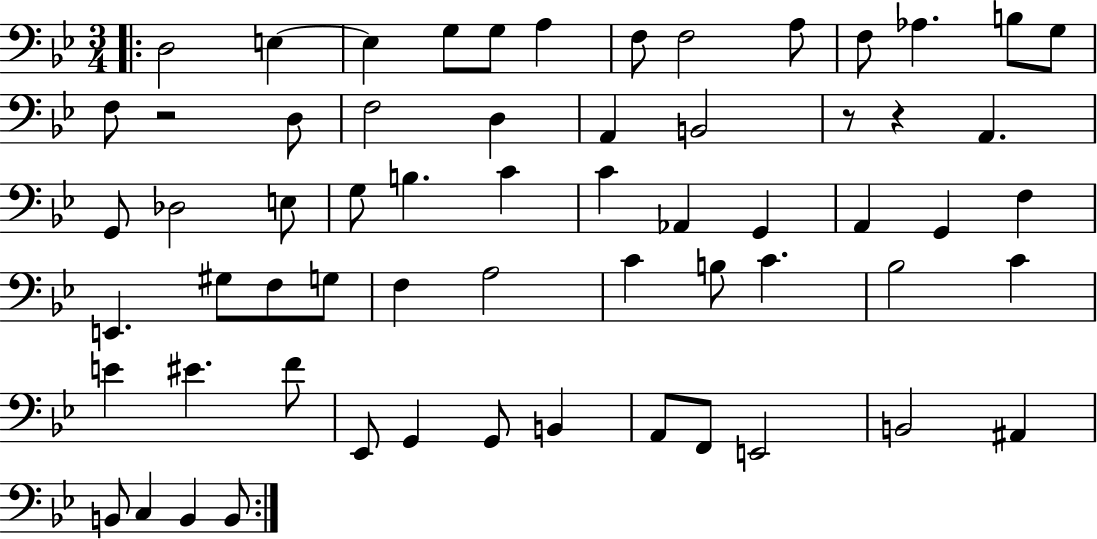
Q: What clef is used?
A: bass